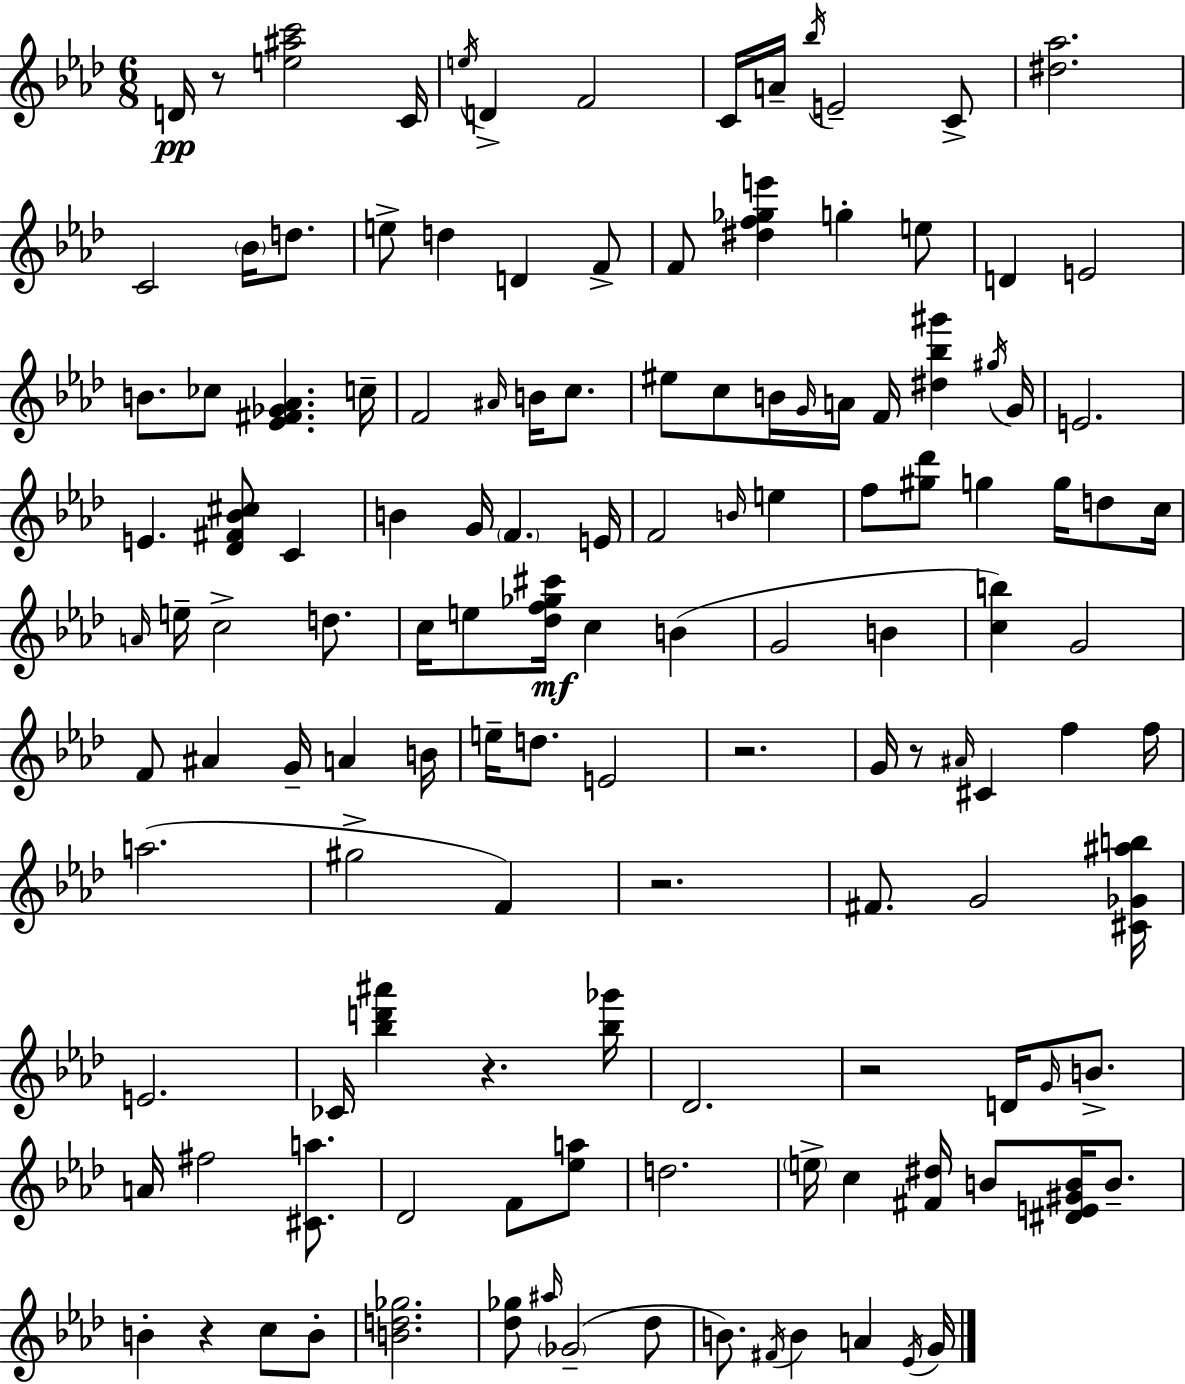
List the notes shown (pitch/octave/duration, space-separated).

D4/s R/e [E5,A#5,C6]/h C4/s {E5/s} D4/q F4/h C4/s A4/s {Bb5/s} E4/h C4/e [D#5,Ab5]/h. C4/h Bb4/s D5/e. E5/e D5/q D4/q F4/e F4/e [D#5,F5,Gb5,E6]/q G5/q E5/e D4/q E4/h B4/e. Cb5/e [Eb4,F#4,Gb4,Ab4]/q. C5/s F4/h {A#4/s} B4/s C5/e. E#5/e C5/e B4/s {G4/s} A4/s F4/s [D#5,Bb5,G#6]/q {G#5/s} G4/s E4/h. E4/q. [Db4,F#4,Bb4,C#5]/e C4/q B4/q G4/s F4/q. E4/s F4/h {B4/s} E5/q F5/e [G#5,Db6]/e G5/q G5/s D5/e C5/s {A4/s} E5/s C5/h D5/e. C5/s E5/e [Db5,F5,Gb5,C#6]/s C5/q B4/q G4/h B4/q [C5,B5]/q G4/h F4/e A#4/q G4/s A4/q B4/s E5/s D5/e. E4/h R/h. G4/s R/e {A#4/s} C#4/q F5/q F5/s A5/h. G#5/h F4/q R/h. F#4/e. G4/h [C#4,Gb4,A#5,B5]/s E4/h. Cb4/s [Bb5,D6,A#6]/q R/q. [Bb5,Gb6]/s Db4/h. R/h D4/s {G4/s} B4/e. A4/s F#5/h [C#4,A5]/e. Db4/h F4/e [Eb5,A5]/e D5/h. E5/s C5/q [F#4,D#5]/s B4/e [D#4,E4,G#4,B4]/s B4/e. B4/q R/q C5/e B4/e [B4,D5,Gb5]/h. [Db5,Gb5]/e {A#5/s} Gb4/h Db5/e B4/e. {F#4/s} B4/q A4/q {Eb4/s} G4/s